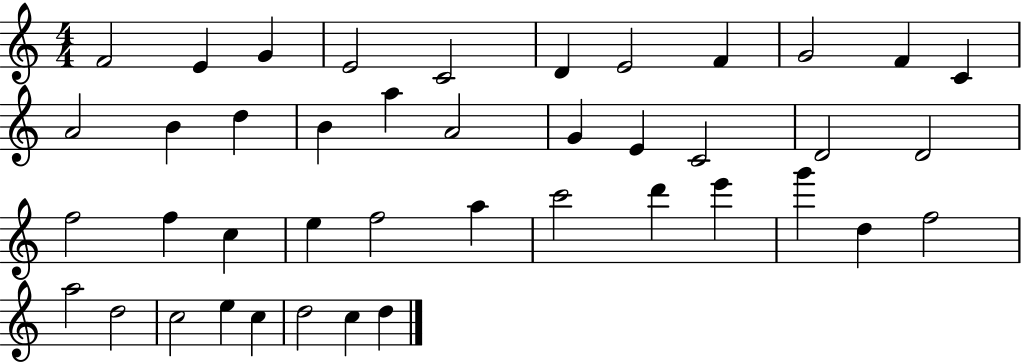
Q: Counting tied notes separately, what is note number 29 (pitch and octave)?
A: C6